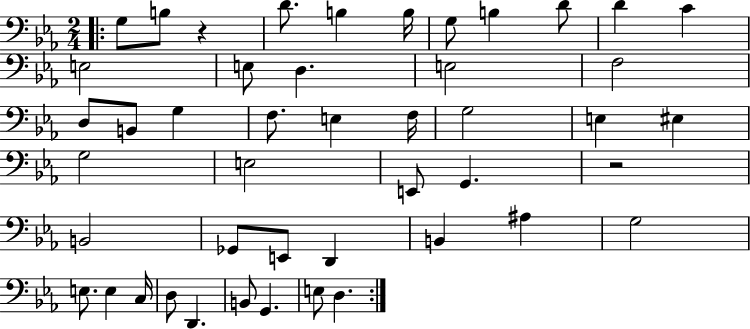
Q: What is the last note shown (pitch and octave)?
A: D3